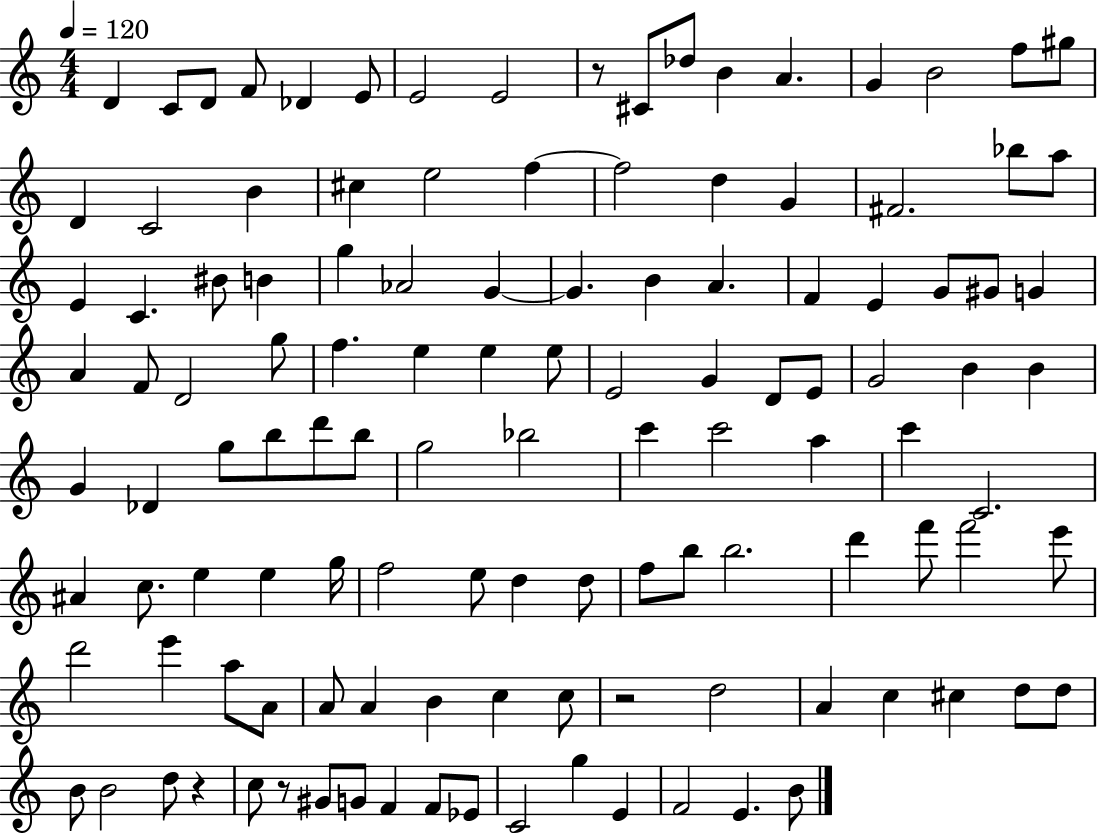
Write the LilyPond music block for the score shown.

{
  \clef treble
  \numericTimeSignature
  \time 4/4
  \key c \major
  \tempo 4 = 120
  d'4 c'8 d'8 f'8 des'4 e'8 | e'2 e'2 | r8 cis'8 des''8 b'4 a'4. | g'4 b'2 f''8 gis''8 | \break d'4 c'2 b'4 | cis''4 e''2 f''4~ | f''2 d''4 g'4 | fis'2. bes''8 a''8 | \break e'4 c'4. bis'8 b'4 | g''4 aes'2 g'4~ | g'4. b'4 a'4. | f'4 e'4 g'8 gis'8 g'4 | \break a'4 f'8 d'2 g''8 | f''4. e''4 e''4 e''8 | e'2 g'4 d'8 e'8 | g'2 b'4 b'4 | \break g'4 des'4 g''8 b''8 d'''8 b''8 | g''2 bes''2 | c'''4 c'''2 a''4 | c'''4 c'2. | \break ais'4 c''8. e''4 e''4 g''16 | f''2 e''8 d''4 d''8 | f''8 b''8 b''2. | d'''4 f'''8 f'''2 e'''8 | \break d'''2 e'''4 a''8 a'8 | a'8 a'4 b'4 c''4 c''8 | r2 d''2 | a'4 c''4 cis''4 d''8 d''8 | \break b'8 b'2 d''8 r4 | c''8 r8 gis'8 g'8 f'4 f'8 ees'8 | c'2 g''4 e'4 | f'2 e'4. b'8 | \break \bar "|."
}